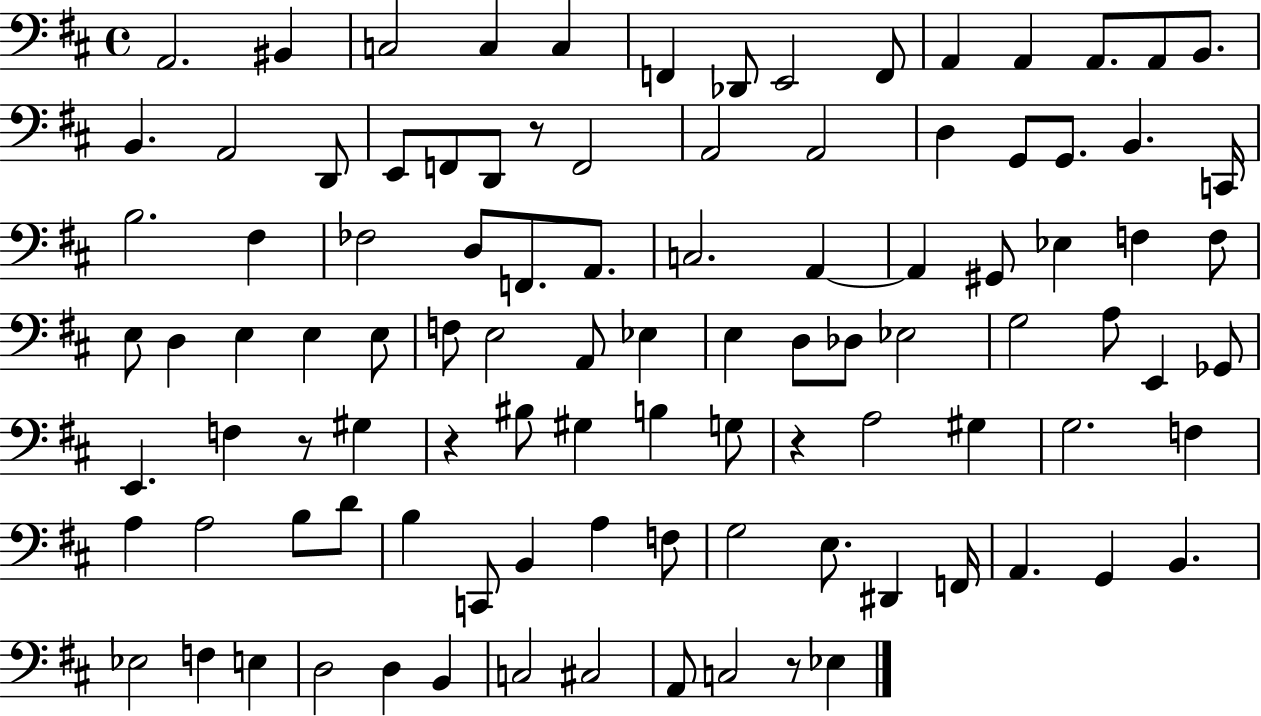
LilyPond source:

{
  \clef bass
  \time 4/4
  \defaultTimeSignature
  \key d \major
  a,2. bis,4 | c2 c4 c4 | f,4 des,8 e,2 f,8 | a,4 a,4 a,8. a,8 b,8. | \break b,4. a,2 d,8 | e,8 f,8 d,8 r8 f,2 | a,2 a,2 | d4 g,8 g,8. b,4. c,16 | \break b2. fis4 | fes2 d8 f,8. a,8. | c2. a,4~ | a,4 gis,8 ees4 f4 f8 | \break e8 d4 e4 e4 e8 | f8 e2 a,8 ees4 | e4 d8 des8 ees2 | g2 a8 e,4 ges,8 | \break e,4. f4 r8 gis4 | r4 bis8 gis4 b4 g8 | r4 a2 gis4 | g2. f4 | \break a4 a2 b8 d'8 | b4 c,8 b,4 a4 f8 | g2 e8. dis,4 f,16 | a,4. g,4 b,4. | \break ees2 f4 e4 | d2 d4 b,4 | c2 cis2 | a,8 c2 r8 ees4 | \break \bar "|."
}